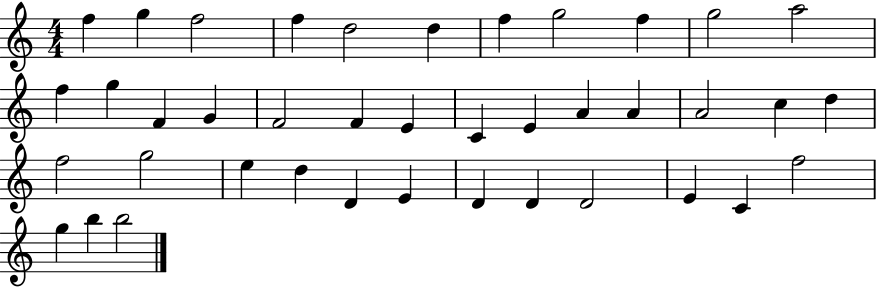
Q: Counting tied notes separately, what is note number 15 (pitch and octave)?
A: G4